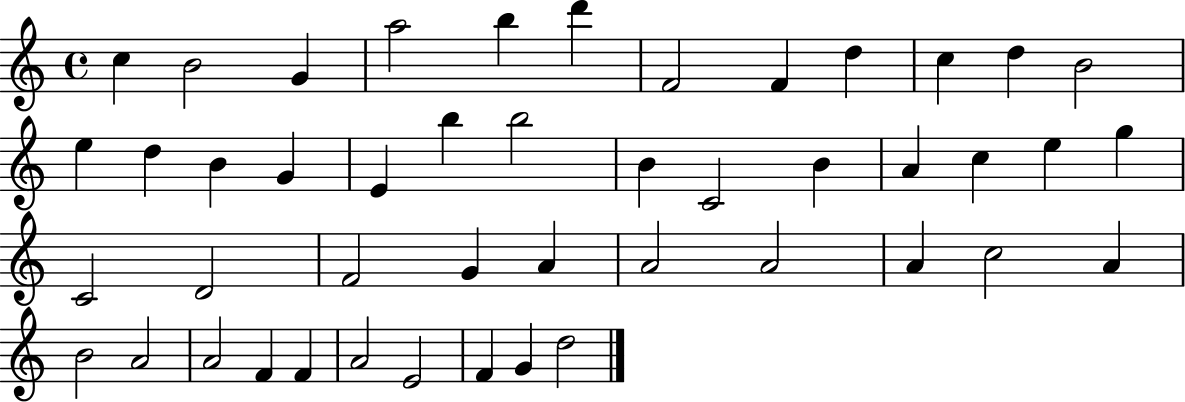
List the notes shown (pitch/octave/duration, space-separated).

C5/q B4/h G4/q A5/h B5/q D6/q F4/h F4/q D5/q C5/q D5/q B4/h E5/q D5/q B4/q G4/q E4/q B5/q B5/h B4/q C4/h B4/q A4/q C5/q E5/q G5/q C4/h D4/h F4/h G4/q A4/q A4/h A4/h A4/q C5/h A4/q B4/h A4/h A4/h F4/q F4/q A4/h E4/h F4/q G4/q D5/h